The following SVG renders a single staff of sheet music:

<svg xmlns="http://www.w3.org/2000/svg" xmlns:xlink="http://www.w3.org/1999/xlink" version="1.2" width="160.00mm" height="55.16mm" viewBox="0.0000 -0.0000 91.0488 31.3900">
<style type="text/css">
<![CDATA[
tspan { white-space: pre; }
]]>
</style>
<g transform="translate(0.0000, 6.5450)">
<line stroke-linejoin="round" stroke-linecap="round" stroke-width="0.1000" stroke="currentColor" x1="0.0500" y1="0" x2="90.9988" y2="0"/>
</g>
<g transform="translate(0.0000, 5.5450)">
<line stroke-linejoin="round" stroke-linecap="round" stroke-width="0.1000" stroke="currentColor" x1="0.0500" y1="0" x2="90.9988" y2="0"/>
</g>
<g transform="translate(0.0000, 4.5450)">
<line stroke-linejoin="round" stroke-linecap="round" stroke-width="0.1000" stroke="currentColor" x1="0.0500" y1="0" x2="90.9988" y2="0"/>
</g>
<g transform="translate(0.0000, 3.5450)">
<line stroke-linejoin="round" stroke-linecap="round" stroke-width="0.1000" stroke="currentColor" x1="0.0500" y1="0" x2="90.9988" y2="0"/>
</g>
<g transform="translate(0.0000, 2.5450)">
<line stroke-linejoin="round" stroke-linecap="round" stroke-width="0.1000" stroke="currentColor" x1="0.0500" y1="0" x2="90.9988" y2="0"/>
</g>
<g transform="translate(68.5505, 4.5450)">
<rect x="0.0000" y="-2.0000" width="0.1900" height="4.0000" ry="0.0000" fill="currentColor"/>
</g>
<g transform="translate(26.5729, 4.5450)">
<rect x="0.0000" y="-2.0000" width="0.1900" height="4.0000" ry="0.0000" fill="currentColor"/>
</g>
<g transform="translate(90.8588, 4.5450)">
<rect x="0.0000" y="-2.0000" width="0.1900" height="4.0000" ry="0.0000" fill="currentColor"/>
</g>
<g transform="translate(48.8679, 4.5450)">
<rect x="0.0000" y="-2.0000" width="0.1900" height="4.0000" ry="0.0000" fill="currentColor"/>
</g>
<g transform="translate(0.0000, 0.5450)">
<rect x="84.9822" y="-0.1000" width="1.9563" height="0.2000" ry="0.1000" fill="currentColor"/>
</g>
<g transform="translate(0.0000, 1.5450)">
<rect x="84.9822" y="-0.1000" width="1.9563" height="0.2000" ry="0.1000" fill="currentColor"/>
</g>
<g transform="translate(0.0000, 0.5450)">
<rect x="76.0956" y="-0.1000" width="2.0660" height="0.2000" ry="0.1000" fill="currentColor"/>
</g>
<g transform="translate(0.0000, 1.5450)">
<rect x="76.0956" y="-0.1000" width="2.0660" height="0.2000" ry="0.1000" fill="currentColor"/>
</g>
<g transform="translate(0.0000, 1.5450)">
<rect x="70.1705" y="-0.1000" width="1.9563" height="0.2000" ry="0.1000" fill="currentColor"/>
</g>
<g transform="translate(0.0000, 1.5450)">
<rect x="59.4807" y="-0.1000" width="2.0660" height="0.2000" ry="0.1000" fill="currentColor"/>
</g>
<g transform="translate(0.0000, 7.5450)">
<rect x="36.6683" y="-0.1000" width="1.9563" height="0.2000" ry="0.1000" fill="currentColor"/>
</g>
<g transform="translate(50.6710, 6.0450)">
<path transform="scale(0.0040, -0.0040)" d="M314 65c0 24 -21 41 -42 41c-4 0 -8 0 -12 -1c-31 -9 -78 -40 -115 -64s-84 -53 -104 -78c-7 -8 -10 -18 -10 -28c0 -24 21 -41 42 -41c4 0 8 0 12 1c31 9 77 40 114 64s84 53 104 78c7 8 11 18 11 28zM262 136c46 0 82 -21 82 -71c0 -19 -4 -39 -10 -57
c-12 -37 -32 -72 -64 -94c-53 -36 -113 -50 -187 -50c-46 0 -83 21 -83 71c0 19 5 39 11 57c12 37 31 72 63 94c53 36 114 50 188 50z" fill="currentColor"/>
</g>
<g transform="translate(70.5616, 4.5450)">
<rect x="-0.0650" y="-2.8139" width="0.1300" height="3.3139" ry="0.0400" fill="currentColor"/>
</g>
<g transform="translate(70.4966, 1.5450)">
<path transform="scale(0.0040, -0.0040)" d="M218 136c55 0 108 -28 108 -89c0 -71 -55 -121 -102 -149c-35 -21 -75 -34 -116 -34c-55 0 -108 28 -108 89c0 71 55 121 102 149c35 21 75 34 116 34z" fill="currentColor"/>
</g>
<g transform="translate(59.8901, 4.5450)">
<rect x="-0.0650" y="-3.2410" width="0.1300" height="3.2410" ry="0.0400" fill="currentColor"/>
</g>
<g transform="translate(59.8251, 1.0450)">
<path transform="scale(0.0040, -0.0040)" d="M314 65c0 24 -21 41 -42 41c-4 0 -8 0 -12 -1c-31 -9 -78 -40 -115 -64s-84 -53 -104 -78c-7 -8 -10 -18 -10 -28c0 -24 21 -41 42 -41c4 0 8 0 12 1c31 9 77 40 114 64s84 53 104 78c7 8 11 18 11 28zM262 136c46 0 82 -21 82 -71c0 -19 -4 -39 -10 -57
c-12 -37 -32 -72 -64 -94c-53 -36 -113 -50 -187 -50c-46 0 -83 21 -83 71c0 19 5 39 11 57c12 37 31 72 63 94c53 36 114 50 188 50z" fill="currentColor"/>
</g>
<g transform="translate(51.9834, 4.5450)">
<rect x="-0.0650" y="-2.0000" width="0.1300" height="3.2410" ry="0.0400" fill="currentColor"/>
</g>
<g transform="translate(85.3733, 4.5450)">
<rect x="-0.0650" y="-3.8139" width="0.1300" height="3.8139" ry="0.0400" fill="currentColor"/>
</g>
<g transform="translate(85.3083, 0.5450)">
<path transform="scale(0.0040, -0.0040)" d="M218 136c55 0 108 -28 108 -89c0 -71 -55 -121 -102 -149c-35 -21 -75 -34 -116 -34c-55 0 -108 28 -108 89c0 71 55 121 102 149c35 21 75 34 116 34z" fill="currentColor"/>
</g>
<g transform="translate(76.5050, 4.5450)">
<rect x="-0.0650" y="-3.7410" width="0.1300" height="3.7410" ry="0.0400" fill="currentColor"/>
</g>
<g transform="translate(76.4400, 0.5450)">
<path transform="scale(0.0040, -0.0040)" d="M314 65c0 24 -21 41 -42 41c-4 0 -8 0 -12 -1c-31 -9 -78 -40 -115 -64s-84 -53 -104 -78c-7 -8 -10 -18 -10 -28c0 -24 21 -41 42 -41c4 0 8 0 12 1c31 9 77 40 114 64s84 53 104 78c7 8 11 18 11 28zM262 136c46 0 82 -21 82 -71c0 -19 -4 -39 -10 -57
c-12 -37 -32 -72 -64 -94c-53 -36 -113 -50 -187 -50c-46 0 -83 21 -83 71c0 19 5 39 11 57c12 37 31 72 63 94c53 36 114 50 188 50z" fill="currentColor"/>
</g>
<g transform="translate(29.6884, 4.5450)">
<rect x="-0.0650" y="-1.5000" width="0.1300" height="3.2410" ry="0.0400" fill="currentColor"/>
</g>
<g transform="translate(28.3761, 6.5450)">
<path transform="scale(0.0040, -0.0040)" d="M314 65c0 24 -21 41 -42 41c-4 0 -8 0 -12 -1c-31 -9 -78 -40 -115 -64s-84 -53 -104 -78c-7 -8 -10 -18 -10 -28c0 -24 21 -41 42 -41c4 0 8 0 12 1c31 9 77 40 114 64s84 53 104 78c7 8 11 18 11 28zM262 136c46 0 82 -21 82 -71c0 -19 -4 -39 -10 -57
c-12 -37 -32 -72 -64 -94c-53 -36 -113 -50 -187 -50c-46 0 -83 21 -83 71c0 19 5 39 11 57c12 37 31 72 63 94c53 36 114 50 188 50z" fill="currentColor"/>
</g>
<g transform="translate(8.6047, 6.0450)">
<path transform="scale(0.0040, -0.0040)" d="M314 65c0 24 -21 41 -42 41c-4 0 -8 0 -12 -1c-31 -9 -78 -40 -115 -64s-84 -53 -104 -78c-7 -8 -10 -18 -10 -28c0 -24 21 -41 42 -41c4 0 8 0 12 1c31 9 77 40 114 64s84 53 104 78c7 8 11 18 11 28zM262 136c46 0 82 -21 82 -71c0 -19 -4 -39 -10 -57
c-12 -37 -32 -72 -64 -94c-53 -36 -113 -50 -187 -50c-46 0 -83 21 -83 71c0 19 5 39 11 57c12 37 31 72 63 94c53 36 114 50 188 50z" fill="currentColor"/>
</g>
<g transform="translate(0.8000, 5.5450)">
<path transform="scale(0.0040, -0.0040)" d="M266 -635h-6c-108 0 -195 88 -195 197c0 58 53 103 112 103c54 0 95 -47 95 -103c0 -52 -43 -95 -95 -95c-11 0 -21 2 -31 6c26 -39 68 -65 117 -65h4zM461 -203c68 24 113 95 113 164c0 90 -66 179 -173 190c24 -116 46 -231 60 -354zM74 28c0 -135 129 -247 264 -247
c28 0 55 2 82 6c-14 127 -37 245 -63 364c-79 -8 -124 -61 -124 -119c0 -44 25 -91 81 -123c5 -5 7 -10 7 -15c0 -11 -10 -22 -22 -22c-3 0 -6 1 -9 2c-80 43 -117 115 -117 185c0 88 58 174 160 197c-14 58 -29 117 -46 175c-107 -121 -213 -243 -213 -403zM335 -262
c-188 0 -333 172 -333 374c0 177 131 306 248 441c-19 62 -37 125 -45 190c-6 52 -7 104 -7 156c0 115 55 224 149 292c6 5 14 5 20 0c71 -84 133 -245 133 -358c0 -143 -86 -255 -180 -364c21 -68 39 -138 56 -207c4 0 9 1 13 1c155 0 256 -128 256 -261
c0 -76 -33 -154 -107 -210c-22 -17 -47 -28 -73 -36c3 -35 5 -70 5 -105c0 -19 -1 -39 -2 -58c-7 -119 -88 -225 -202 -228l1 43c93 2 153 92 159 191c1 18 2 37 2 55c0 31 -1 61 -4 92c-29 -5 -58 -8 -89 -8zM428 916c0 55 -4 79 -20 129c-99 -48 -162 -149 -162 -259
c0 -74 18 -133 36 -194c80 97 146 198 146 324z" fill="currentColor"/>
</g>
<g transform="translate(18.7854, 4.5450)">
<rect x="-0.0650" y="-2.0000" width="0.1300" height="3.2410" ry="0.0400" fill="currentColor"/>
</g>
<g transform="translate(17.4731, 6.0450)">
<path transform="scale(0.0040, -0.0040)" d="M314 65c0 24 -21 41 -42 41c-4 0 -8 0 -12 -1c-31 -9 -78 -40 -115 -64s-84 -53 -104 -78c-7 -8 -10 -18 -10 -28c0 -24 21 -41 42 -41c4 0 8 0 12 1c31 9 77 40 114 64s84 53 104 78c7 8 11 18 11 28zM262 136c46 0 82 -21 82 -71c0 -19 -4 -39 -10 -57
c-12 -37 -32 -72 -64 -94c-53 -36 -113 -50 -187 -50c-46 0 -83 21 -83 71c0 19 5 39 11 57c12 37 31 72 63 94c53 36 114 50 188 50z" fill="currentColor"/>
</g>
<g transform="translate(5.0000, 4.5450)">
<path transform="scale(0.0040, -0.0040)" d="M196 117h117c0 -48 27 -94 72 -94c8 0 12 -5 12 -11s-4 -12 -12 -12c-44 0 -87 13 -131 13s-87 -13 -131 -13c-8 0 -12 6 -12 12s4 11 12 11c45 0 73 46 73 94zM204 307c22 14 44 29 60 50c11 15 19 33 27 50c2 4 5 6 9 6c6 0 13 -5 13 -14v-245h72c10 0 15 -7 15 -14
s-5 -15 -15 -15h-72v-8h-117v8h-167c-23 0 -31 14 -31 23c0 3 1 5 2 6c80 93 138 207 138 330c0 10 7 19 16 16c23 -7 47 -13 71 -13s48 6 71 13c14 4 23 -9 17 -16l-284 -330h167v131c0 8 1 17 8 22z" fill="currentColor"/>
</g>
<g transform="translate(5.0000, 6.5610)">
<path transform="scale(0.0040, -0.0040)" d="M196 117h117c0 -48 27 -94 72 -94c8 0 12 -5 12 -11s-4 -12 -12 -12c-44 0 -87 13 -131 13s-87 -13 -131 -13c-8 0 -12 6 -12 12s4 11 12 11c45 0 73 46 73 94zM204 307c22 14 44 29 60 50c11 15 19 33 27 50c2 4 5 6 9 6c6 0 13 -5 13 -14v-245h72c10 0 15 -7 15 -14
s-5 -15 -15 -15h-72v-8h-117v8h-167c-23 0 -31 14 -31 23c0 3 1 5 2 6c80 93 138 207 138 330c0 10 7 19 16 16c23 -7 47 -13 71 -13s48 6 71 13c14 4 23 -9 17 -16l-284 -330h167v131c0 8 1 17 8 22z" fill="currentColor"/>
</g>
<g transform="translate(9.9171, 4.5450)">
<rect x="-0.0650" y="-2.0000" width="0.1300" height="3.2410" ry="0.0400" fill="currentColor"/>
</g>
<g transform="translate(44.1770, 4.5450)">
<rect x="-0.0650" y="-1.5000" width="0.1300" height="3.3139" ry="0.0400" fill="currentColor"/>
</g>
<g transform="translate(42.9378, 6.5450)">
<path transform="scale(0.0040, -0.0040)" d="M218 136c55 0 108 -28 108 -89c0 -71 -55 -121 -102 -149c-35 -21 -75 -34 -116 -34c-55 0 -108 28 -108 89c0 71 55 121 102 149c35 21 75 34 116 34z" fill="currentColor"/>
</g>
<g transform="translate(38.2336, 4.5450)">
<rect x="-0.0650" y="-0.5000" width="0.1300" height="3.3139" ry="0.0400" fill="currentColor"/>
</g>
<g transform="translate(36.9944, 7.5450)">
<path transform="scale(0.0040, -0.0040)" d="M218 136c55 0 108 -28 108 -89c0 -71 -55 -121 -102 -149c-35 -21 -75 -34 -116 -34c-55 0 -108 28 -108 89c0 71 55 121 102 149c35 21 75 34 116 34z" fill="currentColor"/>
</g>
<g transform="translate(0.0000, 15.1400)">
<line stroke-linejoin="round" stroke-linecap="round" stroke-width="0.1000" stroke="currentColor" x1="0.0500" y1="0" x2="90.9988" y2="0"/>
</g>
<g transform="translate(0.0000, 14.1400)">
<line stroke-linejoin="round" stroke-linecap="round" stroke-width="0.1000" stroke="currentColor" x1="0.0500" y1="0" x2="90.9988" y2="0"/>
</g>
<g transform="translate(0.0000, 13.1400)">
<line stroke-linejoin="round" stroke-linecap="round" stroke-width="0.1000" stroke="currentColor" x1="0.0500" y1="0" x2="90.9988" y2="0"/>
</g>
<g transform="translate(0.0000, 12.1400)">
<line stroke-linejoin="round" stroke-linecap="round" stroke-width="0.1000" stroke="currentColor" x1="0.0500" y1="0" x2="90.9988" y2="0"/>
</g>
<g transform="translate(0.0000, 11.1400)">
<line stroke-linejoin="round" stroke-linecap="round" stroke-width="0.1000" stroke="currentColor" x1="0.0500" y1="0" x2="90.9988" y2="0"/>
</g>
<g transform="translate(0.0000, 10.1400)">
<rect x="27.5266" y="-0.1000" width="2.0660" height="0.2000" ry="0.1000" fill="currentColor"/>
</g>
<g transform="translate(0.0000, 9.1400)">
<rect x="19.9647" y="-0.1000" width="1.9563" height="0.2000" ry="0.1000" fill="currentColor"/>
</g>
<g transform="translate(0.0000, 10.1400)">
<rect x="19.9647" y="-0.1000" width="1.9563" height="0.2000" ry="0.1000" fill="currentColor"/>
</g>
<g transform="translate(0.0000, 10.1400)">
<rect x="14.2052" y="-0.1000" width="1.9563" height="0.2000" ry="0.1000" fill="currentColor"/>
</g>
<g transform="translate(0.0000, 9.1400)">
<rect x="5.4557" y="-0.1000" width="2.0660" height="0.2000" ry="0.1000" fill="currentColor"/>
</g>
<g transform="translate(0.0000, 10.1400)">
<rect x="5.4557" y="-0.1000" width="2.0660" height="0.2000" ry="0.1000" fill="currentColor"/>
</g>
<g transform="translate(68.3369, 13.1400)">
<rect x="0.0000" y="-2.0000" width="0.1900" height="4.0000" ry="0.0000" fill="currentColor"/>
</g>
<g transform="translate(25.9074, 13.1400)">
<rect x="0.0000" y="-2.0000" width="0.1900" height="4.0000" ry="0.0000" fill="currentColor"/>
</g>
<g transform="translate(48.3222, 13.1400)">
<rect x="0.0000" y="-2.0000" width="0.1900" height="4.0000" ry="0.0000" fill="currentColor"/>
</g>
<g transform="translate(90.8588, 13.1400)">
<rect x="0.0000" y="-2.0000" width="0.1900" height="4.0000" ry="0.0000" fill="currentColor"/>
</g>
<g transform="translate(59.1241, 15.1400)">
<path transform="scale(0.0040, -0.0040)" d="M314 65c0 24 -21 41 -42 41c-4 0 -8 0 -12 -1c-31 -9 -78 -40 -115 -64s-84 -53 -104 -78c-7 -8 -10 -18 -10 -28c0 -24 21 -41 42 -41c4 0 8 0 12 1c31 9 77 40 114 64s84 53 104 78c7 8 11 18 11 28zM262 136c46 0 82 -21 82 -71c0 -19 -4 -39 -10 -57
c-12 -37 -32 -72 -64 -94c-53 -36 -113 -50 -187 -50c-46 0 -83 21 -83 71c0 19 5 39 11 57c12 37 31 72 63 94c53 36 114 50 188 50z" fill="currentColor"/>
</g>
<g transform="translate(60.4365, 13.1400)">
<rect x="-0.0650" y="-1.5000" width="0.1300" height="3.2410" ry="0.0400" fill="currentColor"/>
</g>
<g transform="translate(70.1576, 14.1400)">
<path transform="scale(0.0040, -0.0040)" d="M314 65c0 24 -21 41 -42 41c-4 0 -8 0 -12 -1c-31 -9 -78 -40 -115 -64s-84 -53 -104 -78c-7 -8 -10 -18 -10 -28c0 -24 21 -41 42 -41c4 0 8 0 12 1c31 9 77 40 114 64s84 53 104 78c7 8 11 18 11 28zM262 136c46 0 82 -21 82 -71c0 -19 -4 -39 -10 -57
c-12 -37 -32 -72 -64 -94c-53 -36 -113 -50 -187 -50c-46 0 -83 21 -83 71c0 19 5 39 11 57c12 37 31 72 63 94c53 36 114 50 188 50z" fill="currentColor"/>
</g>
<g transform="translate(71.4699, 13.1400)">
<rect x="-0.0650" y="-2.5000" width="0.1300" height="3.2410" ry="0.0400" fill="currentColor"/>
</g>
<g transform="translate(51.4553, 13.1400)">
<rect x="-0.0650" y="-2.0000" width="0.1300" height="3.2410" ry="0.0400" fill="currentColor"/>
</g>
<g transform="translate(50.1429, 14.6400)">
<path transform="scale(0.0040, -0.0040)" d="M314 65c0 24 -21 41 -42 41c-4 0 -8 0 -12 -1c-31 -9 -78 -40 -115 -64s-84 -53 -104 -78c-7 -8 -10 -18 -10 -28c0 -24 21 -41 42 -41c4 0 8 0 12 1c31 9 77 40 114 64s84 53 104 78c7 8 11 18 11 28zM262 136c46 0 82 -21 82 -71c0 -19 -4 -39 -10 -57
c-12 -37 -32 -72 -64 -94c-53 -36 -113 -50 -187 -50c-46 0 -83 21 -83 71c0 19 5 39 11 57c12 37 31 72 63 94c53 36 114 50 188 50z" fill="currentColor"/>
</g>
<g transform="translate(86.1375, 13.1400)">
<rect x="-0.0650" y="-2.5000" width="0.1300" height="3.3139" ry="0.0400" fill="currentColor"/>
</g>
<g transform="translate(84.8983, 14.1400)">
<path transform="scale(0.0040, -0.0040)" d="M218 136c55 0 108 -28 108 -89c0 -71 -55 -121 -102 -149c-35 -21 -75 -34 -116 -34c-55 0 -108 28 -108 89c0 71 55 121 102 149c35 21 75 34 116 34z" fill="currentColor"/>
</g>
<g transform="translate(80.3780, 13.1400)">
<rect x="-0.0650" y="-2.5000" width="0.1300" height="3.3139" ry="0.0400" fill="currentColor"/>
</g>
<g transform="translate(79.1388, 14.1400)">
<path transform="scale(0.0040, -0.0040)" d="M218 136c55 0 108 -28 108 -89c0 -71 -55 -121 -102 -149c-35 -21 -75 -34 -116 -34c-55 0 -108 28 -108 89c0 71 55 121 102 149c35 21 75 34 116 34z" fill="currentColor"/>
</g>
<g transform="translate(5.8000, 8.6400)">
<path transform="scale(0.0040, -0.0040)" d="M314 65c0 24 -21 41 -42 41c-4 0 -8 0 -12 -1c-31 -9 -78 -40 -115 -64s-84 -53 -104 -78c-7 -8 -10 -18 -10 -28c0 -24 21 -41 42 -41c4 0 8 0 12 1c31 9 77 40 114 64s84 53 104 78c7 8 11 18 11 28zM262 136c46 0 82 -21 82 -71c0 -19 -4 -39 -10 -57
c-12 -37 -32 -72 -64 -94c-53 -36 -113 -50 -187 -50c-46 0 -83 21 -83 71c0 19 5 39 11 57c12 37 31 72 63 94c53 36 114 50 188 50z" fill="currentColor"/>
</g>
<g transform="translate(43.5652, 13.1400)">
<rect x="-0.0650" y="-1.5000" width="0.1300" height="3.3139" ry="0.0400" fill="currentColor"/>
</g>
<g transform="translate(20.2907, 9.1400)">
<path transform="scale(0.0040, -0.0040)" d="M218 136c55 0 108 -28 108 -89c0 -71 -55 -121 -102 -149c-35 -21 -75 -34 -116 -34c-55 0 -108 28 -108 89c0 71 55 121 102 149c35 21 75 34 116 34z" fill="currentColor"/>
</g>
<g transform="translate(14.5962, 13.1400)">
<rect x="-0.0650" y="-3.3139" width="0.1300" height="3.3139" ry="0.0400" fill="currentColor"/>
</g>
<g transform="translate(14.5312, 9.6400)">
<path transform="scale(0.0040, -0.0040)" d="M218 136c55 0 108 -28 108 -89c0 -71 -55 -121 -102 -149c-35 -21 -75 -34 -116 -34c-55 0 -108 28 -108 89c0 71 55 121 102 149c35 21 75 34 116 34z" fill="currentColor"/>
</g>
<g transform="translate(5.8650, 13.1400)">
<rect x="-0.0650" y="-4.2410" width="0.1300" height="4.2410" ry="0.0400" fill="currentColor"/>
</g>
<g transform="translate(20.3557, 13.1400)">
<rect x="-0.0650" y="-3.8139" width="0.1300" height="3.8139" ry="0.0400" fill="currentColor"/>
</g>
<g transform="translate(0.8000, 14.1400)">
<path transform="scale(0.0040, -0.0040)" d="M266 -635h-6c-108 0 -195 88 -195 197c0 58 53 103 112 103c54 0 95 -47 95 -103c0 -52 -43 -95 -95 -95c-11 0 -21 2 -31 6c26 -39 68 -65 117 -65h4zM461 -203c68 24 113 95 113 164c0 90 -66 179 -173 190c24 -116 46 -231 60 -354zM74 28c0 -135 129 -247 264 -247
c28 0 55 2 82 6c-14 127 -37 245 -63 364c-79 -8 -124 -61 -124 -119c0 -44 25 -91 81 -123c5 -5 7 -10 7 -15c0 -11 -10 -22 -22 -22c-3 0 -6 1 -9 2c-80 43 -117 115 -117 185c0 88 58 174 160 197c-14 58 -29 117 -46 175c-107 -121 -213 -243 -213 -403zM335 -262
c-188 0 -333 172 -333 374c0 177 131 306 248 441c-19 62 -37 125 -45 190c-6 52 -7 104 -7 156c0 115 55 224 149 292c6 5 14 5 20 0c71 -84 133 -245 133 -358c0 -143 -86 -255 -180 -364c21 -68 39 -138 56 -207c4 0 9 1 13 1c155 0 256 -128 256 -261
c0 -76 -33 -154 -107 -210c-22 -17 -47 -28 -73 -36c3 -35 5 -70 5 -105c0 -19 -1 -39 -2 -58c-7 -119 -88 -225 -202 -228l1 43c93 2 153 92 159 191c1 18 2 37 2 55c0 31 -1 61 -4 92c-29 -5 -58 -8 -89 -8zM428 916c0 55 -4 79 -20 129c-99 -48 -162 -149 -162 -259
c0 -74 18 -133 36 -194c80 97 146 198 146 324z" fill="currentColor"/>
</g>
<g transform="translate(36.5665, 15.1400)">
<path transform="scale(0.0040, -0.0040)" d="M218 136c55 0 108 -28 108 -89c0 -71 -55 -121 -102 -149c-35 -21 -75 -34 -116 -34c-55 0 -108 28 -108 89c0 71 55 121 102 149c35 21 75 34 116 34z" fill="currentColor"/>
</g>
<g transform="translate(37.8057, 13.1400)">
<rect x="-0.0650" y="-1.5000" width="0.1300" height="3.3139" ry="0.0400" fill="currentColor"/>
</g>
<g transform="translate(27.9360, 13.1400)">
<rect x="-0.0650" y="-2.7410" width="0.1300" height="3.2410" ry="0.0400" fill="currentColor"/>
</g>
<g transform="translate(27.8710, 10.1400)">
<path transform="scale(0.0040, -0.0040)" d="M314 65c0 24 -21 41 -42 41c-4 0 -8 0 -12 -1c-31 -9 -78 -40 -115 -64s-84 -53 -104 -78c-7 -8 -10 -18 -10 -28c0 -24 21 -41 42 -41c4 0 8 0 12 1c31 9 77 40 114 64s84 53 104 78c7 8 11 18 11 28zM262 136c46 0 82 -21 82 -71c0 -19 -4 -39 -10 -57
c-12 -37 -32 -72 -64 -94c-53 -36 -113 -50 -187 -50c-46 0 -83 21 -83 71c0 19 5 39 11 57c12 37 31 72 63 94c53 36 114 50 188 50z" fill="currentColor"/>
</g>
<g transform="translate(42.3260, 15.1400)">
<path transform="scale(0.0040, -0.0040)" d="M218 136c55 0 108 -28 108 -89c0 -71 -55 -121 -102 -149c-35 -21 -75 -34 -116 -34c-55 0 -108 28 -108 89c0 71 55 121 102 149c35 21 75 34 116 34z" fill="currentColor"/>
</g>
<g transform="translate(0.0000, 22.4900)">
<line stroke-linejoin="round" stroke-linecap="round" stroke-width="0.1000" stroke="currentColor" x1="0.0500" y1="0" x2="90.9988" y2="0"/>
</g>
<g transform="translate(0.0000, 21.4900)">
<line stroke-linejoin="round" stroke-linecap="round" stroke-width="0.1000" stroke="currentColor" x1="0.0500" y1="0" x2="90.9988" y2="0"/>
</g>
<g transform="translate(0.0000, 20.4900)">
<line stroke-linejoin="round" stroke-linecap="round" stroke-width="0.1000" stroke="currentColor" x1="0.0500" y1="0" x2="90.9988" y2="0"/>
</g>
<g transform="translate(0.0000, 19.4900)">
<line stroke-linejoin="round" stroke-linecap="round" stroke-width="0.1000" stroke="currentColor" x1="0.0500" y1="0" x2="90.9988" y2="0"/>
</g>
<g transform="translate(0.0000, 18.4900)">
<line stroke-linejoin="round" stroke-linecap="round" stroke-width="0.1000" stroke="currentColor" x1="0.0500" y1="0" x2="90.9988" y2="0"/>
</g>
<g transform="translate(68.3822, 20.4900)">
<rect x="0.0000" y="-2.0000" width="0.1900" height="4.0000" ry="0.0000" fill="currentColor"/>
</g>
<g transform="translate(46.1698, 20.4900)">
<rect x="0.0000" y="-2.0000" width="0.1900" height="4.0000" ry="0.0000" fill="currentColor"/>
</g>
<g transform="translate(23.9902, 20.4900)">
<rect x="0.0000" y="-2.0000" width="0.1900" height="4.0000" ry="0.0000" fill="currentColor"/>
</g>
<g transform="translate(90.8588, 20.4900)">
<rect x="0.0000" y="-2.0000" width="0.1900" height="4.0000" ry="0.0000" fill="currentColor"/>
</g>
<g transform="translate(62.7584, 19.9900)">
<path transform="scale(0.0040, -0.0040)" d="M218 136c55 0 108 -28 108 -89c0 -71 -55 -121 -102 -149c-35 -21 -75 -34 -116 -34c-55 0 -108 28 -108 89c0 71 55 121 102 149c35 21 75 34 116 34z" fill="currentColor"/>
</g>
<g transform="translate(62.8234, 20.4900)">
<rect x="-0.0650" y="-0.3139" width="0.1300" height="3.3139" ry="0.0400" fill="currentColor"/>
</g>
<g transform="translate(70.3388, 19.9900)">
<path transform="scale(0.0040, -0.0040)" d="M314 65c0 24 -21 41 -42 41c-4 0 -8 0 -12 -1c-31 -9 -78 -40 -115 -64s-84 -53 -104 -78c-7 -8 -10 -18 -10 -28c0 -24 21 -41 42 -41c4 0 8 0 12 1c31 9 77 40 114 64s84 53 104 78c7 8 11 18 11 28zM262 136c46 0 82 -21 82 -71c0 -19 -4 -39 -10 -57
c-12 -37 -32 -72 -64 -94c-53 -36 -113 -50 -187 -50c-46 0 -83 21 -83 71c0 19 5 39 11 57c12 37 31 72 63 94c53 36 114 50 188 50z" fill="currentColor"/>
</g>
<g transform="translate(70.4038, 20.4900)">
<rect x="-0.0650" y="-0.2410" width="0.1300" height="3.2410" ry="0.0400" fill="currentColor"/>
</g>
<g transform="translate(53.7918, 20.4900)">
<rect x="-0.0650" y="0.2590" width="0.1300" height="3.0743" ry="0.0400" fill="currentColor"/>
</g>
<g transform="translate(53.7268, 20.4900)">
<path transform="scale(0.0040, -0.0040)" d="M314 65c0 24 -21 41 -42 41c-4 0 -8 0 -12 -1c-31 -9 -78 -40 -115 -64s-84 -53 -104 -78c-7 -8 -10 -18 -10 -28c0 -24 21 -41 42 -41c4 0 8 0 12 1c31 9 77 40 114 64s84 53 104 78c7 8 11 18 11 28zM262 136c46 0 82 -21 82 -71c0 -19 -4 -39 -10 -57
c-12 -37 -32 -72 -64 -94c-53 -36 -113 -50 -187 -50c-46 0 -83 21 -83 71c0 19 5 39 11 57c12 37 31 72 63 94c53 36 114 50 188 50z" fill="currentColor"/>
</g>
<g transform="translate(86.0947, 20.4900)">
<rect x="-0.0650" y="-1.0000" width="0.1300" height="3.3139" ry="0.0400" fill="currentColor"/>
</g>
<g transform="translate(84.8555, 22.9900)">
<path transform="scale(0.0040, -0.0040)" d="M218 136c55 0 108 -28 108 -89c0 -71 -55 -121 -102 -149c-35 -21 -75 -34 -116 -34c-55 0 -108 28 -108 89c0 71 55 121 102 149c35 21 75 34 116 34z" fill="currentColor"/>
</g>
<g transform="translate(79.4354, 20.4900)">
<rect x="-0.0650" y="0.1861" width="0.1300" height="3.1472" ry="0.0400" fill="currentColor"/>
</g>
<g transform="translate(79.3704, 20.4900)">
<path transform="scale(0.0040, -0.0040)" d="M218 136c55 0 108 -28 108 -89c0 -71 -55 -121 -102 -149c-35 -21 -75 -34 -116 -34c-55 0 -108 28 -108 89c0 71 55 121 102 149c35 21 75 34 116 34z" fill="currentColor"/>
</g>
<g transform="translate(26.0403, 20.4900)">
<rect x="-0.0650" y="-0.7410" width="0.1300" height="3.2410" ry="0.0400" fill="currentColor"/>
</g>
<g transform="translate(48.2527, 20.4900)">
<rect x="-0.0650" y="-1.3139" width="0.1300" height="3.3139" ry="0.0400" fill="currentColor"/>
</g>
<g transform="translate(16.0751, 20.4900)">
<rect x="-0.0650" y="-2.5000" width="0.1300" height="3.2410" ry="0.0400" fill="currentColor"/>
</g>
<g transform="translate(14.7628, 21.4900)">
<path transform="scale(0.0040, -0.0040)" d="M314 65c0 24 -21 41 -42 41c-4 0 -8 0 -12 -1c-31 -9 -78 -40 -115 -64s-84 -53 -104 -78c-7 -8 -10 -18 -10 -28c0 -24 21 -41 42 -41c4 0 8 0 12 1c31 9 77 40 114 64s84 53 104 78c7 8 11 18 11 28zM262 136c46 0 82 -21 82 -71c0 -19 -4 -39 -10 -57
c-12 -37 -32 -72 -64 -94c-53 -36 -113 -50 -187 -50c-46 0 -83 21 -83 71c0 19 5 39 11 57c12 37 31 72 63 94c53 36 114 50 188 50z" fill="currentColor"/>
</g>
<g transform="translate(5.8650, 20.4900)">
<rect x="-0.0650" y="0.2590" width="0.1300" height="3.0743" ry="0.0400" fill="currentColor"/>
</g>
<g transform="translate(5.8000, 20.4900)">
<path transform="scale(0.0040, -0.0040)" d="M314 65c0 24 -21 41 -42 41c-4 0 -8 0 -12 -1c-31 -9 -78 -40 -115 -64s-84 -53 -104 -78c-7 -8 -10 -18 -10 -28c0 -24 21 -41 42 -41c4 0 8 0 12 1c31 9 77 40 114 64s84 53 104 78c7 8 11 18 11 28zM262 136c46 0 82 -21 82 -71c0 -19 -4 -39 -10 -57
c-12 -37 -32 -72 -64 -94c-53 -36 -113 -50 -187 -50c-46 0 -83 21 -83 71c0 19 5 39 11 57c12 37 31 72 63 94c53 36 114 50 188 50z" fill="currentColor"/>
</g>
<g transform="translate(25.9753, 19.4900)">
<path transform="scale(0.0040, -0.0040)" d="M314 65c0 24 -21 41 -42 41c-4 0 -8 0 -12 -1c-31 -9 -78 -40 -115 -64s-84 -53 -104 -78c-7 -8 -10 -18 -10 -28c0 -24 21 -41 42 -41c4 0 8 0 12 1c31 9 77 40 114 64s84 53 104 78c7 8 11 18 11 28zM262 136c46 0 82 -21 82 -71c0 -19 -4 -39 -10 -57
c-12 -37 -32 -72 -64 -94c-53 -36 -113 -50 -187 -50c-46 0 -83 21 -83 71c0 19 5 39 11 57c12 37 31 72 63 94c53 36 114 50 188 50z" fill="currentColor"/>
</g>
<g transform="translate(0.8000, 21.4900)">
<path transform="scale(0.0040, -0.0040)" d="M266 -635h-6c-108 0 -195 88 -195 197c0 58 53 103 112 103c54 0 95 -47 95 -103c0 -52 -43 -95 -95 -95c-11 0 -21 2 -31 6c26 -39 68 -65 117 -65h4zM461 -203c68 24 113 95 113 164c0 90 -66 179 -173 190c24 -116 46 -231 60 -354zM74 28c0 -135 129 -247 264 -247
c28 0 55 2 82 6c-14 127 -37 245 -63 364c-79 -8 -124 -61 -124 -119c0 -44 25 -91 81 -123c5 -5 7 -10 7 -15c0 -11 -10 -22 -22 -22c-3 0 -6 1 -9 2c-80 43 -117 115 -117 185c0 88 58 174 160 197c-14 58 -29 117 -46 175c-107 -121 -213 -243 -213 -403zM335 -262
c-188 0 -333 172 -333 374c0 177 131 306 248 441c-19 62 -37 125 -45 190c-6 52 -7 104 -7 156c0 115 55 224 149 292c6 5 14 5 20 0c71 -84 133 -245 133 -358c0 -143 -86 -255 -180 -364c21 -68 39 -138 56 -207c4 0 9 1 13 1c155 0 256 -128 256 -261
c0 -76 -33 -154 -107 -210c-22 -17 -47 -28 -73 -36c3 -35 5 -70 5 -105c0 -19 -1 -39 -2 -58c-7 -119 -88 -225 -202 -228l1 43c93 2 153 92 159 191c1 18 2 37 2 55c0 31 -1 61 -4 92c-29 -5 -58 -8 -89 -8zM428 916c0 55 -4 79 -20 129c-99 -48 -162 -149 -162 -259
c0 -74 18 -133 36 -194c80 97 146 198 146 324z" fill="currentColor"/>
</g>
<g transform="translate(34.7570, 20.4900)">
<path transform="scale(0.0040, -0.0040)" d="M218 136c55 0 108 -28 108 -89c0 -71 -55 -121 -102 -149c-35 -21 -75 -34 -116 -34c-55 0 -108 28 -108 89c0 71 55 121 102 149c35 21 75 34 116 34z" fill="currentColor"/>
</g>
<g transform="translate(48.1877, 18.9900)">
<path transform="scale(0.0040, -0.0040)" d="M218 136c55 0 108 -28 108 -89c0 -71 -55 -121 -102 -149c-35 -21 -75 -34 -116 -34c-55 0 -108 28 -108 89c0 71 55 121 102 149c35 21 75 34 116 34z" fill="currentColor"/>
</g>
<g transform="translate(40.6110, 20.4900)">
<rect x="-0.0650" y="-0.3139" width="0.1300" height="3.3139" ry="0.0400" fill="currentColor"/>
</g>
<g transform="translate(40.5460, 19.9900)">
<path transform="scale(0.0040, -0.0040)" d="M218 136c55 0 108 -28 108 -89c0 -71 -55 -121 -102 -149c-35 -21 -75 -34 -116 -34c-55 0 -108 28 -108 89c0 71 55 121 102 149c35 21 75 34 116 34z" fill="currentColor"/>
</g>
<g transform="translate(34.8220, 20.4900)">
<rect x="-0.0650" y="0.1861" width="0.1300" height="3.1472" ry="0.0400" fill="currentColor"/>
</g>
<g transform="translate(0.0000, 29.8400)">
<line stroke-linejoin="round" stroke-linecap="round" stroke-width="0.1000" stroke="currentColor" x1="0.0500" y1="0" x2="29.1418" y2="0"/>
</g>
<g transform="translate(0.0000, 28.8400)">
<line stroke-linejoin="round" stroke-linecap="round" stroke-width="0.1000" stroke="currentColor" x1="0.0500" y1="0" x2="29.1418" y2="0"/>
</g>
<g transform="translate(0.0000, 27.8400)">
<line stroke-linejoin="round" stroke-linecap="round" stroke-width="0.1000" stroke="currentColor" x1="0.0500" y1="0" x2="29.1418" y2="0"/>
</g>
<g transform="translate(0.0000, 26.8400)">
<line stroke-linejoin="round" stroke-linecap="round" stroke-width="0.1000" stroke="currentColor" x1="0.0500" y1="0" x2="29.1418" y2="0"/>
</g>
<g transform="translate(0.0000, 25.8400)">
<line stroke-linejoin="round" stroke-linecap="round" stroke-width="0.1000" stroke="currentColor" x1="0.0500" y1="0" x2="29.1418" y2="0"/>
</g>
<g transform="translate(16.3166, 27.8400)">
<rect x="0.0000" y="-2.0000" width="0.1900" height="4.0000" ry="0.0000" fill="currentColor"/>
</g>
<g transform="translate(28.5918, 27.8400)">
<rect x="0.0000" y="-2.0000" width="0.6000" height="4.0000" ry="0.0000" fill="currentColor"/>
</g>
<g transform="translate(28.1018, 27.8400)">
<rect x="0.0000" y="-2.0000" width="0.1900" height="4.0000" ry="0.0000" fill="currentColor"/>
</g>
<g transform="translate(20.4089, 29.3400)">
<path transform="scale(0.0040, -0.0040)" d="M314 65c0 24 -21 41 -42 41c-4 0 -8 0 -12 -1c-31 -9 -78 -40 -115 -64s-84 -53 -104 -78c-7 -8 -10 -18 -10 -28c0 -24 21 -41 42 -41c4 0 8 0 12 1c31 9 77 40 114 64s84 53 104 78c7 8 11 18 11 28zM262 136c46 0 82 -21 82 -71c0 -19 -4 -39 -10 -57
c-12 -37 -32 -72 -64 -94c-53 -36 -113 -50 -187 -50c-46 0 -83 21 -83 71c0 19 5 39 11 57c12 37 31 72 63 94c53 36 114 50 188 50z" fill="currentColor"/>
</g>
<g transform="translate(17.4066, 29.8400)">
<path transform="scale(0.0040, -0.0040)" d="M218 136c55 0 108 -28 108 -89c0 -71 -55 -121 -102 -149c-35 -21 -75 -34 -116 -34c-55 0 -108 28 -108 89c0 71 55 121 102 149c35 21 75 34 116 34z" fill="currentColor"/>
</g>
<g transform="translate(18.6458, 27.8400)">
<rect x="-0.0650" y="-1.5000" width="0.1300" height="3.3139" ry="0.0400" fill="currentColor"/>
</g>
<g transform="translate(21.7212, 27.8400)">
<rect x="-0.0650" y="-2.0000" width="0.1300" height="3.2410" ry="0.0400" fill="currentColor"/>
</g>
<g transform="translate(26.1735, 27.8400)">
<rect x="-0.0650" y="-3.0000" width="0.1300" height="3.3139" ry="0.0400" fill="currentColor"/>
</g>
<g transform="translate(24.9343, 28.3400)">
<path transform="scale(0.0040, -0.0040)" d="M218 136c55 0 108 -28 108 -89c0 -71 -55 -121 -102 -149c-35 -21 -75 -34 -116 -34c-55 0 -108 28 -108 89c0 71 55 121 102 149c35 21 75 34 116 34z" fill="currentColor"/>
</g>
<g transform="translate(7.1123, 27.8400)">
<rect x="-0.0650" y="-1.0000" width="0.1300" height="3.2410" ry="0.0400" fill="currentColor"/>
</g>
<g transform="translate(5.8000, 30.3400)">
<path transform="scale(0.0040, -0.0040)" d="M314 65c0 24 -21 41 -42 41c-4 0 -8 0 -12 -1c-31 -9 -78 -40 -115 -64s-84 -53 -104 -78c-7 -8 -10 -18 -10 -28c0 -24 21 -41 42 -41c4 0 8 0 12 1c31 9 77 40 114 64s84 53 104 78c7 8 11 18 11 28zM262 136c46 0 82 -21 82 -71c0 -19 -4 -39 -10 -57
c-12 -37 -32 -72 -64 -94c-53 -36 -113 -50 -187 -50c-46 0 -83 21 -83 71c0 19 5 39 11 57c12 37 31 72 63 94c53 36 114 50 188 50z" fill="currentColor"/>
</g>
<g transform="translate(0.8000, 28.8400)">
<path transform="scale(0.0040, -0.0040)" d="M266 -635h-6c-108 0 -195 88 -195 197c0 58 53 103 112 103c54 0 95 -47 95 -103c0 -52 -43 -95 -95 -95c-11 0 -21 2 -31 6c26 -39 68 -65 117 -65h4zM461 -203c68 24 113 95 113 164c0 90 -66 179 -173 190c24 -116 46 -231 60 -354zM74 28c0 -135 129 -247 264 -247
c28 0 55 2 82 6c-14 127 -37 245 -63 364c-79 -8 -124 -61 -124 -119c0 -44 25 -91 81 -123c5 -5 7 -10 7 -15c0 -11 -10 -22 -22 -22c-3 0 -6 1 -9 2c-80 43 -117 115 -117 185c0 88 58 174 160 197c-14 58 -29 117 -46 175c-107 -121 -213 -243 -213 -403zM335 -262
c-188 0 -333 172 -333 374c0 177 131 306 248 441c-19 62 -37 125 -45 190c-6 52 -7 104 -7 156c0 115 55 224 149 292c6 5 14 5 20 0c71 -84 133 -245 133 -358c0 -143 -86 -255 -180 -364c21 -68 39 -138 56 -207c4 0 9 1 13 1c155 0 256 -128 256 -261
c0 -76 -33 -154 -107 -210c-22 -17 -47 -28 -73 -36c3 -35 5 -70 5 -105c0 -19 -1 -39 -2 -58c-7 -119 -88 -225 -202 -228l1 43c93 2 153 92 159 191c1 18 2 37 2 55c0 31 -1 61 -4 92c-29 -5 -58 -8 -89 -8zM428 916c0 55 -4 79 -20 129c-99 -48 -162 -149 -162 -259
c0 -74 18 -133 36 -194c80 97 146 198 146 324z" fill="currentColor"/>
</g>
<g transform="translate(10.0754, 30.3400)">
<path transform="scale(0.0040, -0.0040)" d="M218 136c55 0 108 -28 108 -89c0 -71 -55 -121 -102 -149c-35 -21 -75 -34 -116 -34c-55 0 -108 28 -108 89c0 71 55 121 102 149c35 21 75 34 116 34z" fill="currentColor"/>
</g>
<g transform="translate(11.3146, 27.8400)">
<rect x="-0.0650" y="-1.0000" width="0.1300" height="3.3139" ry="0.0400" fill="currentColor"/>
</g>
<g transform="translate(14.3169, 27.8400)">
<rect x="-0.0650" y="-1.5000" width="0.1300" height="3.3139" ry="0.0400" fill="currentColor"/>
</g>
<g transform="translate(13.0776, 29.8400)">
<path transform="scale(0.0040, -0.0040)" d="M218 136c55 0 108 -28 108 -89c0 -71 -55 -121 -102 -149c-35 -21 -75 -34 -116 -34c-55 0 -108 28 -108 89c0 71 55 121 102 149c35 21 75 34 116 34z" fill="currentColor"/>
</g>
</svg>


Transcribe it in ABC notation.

X:1
T:
M:4/4
L:1/8
K:C
F4 F4 | E4 C2 E2 | F4 b4 | a2 c'4 c'2 |
d'4 b2 c'2 | a4 E2 E2 | F4 E4 | G4 G2 G2 |
B4 G4 | d4 B2 c2 | e2 B4 c2 | c4 B2 D2 |
D4 D2 E2 | E2 F4 A2 |]